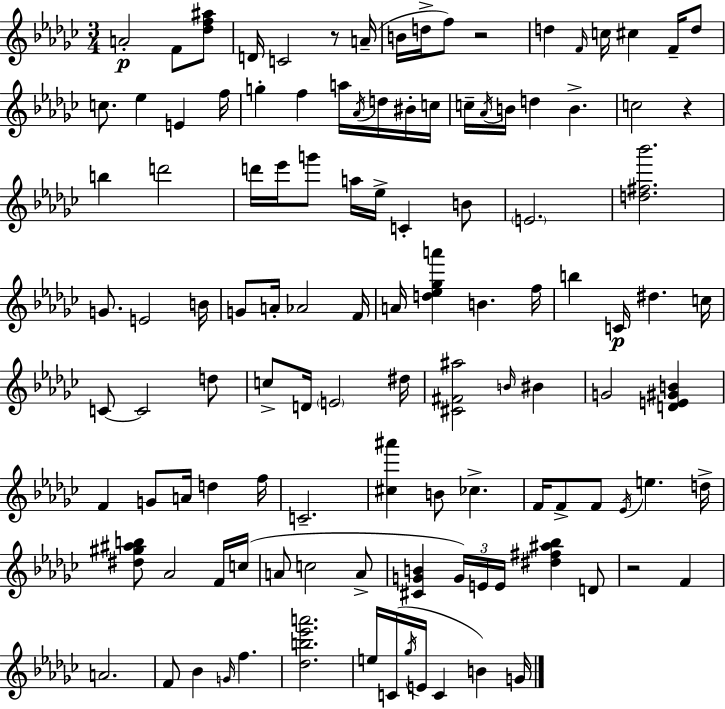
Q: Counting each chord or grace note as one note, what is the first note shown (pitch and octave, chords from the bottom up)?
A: A4